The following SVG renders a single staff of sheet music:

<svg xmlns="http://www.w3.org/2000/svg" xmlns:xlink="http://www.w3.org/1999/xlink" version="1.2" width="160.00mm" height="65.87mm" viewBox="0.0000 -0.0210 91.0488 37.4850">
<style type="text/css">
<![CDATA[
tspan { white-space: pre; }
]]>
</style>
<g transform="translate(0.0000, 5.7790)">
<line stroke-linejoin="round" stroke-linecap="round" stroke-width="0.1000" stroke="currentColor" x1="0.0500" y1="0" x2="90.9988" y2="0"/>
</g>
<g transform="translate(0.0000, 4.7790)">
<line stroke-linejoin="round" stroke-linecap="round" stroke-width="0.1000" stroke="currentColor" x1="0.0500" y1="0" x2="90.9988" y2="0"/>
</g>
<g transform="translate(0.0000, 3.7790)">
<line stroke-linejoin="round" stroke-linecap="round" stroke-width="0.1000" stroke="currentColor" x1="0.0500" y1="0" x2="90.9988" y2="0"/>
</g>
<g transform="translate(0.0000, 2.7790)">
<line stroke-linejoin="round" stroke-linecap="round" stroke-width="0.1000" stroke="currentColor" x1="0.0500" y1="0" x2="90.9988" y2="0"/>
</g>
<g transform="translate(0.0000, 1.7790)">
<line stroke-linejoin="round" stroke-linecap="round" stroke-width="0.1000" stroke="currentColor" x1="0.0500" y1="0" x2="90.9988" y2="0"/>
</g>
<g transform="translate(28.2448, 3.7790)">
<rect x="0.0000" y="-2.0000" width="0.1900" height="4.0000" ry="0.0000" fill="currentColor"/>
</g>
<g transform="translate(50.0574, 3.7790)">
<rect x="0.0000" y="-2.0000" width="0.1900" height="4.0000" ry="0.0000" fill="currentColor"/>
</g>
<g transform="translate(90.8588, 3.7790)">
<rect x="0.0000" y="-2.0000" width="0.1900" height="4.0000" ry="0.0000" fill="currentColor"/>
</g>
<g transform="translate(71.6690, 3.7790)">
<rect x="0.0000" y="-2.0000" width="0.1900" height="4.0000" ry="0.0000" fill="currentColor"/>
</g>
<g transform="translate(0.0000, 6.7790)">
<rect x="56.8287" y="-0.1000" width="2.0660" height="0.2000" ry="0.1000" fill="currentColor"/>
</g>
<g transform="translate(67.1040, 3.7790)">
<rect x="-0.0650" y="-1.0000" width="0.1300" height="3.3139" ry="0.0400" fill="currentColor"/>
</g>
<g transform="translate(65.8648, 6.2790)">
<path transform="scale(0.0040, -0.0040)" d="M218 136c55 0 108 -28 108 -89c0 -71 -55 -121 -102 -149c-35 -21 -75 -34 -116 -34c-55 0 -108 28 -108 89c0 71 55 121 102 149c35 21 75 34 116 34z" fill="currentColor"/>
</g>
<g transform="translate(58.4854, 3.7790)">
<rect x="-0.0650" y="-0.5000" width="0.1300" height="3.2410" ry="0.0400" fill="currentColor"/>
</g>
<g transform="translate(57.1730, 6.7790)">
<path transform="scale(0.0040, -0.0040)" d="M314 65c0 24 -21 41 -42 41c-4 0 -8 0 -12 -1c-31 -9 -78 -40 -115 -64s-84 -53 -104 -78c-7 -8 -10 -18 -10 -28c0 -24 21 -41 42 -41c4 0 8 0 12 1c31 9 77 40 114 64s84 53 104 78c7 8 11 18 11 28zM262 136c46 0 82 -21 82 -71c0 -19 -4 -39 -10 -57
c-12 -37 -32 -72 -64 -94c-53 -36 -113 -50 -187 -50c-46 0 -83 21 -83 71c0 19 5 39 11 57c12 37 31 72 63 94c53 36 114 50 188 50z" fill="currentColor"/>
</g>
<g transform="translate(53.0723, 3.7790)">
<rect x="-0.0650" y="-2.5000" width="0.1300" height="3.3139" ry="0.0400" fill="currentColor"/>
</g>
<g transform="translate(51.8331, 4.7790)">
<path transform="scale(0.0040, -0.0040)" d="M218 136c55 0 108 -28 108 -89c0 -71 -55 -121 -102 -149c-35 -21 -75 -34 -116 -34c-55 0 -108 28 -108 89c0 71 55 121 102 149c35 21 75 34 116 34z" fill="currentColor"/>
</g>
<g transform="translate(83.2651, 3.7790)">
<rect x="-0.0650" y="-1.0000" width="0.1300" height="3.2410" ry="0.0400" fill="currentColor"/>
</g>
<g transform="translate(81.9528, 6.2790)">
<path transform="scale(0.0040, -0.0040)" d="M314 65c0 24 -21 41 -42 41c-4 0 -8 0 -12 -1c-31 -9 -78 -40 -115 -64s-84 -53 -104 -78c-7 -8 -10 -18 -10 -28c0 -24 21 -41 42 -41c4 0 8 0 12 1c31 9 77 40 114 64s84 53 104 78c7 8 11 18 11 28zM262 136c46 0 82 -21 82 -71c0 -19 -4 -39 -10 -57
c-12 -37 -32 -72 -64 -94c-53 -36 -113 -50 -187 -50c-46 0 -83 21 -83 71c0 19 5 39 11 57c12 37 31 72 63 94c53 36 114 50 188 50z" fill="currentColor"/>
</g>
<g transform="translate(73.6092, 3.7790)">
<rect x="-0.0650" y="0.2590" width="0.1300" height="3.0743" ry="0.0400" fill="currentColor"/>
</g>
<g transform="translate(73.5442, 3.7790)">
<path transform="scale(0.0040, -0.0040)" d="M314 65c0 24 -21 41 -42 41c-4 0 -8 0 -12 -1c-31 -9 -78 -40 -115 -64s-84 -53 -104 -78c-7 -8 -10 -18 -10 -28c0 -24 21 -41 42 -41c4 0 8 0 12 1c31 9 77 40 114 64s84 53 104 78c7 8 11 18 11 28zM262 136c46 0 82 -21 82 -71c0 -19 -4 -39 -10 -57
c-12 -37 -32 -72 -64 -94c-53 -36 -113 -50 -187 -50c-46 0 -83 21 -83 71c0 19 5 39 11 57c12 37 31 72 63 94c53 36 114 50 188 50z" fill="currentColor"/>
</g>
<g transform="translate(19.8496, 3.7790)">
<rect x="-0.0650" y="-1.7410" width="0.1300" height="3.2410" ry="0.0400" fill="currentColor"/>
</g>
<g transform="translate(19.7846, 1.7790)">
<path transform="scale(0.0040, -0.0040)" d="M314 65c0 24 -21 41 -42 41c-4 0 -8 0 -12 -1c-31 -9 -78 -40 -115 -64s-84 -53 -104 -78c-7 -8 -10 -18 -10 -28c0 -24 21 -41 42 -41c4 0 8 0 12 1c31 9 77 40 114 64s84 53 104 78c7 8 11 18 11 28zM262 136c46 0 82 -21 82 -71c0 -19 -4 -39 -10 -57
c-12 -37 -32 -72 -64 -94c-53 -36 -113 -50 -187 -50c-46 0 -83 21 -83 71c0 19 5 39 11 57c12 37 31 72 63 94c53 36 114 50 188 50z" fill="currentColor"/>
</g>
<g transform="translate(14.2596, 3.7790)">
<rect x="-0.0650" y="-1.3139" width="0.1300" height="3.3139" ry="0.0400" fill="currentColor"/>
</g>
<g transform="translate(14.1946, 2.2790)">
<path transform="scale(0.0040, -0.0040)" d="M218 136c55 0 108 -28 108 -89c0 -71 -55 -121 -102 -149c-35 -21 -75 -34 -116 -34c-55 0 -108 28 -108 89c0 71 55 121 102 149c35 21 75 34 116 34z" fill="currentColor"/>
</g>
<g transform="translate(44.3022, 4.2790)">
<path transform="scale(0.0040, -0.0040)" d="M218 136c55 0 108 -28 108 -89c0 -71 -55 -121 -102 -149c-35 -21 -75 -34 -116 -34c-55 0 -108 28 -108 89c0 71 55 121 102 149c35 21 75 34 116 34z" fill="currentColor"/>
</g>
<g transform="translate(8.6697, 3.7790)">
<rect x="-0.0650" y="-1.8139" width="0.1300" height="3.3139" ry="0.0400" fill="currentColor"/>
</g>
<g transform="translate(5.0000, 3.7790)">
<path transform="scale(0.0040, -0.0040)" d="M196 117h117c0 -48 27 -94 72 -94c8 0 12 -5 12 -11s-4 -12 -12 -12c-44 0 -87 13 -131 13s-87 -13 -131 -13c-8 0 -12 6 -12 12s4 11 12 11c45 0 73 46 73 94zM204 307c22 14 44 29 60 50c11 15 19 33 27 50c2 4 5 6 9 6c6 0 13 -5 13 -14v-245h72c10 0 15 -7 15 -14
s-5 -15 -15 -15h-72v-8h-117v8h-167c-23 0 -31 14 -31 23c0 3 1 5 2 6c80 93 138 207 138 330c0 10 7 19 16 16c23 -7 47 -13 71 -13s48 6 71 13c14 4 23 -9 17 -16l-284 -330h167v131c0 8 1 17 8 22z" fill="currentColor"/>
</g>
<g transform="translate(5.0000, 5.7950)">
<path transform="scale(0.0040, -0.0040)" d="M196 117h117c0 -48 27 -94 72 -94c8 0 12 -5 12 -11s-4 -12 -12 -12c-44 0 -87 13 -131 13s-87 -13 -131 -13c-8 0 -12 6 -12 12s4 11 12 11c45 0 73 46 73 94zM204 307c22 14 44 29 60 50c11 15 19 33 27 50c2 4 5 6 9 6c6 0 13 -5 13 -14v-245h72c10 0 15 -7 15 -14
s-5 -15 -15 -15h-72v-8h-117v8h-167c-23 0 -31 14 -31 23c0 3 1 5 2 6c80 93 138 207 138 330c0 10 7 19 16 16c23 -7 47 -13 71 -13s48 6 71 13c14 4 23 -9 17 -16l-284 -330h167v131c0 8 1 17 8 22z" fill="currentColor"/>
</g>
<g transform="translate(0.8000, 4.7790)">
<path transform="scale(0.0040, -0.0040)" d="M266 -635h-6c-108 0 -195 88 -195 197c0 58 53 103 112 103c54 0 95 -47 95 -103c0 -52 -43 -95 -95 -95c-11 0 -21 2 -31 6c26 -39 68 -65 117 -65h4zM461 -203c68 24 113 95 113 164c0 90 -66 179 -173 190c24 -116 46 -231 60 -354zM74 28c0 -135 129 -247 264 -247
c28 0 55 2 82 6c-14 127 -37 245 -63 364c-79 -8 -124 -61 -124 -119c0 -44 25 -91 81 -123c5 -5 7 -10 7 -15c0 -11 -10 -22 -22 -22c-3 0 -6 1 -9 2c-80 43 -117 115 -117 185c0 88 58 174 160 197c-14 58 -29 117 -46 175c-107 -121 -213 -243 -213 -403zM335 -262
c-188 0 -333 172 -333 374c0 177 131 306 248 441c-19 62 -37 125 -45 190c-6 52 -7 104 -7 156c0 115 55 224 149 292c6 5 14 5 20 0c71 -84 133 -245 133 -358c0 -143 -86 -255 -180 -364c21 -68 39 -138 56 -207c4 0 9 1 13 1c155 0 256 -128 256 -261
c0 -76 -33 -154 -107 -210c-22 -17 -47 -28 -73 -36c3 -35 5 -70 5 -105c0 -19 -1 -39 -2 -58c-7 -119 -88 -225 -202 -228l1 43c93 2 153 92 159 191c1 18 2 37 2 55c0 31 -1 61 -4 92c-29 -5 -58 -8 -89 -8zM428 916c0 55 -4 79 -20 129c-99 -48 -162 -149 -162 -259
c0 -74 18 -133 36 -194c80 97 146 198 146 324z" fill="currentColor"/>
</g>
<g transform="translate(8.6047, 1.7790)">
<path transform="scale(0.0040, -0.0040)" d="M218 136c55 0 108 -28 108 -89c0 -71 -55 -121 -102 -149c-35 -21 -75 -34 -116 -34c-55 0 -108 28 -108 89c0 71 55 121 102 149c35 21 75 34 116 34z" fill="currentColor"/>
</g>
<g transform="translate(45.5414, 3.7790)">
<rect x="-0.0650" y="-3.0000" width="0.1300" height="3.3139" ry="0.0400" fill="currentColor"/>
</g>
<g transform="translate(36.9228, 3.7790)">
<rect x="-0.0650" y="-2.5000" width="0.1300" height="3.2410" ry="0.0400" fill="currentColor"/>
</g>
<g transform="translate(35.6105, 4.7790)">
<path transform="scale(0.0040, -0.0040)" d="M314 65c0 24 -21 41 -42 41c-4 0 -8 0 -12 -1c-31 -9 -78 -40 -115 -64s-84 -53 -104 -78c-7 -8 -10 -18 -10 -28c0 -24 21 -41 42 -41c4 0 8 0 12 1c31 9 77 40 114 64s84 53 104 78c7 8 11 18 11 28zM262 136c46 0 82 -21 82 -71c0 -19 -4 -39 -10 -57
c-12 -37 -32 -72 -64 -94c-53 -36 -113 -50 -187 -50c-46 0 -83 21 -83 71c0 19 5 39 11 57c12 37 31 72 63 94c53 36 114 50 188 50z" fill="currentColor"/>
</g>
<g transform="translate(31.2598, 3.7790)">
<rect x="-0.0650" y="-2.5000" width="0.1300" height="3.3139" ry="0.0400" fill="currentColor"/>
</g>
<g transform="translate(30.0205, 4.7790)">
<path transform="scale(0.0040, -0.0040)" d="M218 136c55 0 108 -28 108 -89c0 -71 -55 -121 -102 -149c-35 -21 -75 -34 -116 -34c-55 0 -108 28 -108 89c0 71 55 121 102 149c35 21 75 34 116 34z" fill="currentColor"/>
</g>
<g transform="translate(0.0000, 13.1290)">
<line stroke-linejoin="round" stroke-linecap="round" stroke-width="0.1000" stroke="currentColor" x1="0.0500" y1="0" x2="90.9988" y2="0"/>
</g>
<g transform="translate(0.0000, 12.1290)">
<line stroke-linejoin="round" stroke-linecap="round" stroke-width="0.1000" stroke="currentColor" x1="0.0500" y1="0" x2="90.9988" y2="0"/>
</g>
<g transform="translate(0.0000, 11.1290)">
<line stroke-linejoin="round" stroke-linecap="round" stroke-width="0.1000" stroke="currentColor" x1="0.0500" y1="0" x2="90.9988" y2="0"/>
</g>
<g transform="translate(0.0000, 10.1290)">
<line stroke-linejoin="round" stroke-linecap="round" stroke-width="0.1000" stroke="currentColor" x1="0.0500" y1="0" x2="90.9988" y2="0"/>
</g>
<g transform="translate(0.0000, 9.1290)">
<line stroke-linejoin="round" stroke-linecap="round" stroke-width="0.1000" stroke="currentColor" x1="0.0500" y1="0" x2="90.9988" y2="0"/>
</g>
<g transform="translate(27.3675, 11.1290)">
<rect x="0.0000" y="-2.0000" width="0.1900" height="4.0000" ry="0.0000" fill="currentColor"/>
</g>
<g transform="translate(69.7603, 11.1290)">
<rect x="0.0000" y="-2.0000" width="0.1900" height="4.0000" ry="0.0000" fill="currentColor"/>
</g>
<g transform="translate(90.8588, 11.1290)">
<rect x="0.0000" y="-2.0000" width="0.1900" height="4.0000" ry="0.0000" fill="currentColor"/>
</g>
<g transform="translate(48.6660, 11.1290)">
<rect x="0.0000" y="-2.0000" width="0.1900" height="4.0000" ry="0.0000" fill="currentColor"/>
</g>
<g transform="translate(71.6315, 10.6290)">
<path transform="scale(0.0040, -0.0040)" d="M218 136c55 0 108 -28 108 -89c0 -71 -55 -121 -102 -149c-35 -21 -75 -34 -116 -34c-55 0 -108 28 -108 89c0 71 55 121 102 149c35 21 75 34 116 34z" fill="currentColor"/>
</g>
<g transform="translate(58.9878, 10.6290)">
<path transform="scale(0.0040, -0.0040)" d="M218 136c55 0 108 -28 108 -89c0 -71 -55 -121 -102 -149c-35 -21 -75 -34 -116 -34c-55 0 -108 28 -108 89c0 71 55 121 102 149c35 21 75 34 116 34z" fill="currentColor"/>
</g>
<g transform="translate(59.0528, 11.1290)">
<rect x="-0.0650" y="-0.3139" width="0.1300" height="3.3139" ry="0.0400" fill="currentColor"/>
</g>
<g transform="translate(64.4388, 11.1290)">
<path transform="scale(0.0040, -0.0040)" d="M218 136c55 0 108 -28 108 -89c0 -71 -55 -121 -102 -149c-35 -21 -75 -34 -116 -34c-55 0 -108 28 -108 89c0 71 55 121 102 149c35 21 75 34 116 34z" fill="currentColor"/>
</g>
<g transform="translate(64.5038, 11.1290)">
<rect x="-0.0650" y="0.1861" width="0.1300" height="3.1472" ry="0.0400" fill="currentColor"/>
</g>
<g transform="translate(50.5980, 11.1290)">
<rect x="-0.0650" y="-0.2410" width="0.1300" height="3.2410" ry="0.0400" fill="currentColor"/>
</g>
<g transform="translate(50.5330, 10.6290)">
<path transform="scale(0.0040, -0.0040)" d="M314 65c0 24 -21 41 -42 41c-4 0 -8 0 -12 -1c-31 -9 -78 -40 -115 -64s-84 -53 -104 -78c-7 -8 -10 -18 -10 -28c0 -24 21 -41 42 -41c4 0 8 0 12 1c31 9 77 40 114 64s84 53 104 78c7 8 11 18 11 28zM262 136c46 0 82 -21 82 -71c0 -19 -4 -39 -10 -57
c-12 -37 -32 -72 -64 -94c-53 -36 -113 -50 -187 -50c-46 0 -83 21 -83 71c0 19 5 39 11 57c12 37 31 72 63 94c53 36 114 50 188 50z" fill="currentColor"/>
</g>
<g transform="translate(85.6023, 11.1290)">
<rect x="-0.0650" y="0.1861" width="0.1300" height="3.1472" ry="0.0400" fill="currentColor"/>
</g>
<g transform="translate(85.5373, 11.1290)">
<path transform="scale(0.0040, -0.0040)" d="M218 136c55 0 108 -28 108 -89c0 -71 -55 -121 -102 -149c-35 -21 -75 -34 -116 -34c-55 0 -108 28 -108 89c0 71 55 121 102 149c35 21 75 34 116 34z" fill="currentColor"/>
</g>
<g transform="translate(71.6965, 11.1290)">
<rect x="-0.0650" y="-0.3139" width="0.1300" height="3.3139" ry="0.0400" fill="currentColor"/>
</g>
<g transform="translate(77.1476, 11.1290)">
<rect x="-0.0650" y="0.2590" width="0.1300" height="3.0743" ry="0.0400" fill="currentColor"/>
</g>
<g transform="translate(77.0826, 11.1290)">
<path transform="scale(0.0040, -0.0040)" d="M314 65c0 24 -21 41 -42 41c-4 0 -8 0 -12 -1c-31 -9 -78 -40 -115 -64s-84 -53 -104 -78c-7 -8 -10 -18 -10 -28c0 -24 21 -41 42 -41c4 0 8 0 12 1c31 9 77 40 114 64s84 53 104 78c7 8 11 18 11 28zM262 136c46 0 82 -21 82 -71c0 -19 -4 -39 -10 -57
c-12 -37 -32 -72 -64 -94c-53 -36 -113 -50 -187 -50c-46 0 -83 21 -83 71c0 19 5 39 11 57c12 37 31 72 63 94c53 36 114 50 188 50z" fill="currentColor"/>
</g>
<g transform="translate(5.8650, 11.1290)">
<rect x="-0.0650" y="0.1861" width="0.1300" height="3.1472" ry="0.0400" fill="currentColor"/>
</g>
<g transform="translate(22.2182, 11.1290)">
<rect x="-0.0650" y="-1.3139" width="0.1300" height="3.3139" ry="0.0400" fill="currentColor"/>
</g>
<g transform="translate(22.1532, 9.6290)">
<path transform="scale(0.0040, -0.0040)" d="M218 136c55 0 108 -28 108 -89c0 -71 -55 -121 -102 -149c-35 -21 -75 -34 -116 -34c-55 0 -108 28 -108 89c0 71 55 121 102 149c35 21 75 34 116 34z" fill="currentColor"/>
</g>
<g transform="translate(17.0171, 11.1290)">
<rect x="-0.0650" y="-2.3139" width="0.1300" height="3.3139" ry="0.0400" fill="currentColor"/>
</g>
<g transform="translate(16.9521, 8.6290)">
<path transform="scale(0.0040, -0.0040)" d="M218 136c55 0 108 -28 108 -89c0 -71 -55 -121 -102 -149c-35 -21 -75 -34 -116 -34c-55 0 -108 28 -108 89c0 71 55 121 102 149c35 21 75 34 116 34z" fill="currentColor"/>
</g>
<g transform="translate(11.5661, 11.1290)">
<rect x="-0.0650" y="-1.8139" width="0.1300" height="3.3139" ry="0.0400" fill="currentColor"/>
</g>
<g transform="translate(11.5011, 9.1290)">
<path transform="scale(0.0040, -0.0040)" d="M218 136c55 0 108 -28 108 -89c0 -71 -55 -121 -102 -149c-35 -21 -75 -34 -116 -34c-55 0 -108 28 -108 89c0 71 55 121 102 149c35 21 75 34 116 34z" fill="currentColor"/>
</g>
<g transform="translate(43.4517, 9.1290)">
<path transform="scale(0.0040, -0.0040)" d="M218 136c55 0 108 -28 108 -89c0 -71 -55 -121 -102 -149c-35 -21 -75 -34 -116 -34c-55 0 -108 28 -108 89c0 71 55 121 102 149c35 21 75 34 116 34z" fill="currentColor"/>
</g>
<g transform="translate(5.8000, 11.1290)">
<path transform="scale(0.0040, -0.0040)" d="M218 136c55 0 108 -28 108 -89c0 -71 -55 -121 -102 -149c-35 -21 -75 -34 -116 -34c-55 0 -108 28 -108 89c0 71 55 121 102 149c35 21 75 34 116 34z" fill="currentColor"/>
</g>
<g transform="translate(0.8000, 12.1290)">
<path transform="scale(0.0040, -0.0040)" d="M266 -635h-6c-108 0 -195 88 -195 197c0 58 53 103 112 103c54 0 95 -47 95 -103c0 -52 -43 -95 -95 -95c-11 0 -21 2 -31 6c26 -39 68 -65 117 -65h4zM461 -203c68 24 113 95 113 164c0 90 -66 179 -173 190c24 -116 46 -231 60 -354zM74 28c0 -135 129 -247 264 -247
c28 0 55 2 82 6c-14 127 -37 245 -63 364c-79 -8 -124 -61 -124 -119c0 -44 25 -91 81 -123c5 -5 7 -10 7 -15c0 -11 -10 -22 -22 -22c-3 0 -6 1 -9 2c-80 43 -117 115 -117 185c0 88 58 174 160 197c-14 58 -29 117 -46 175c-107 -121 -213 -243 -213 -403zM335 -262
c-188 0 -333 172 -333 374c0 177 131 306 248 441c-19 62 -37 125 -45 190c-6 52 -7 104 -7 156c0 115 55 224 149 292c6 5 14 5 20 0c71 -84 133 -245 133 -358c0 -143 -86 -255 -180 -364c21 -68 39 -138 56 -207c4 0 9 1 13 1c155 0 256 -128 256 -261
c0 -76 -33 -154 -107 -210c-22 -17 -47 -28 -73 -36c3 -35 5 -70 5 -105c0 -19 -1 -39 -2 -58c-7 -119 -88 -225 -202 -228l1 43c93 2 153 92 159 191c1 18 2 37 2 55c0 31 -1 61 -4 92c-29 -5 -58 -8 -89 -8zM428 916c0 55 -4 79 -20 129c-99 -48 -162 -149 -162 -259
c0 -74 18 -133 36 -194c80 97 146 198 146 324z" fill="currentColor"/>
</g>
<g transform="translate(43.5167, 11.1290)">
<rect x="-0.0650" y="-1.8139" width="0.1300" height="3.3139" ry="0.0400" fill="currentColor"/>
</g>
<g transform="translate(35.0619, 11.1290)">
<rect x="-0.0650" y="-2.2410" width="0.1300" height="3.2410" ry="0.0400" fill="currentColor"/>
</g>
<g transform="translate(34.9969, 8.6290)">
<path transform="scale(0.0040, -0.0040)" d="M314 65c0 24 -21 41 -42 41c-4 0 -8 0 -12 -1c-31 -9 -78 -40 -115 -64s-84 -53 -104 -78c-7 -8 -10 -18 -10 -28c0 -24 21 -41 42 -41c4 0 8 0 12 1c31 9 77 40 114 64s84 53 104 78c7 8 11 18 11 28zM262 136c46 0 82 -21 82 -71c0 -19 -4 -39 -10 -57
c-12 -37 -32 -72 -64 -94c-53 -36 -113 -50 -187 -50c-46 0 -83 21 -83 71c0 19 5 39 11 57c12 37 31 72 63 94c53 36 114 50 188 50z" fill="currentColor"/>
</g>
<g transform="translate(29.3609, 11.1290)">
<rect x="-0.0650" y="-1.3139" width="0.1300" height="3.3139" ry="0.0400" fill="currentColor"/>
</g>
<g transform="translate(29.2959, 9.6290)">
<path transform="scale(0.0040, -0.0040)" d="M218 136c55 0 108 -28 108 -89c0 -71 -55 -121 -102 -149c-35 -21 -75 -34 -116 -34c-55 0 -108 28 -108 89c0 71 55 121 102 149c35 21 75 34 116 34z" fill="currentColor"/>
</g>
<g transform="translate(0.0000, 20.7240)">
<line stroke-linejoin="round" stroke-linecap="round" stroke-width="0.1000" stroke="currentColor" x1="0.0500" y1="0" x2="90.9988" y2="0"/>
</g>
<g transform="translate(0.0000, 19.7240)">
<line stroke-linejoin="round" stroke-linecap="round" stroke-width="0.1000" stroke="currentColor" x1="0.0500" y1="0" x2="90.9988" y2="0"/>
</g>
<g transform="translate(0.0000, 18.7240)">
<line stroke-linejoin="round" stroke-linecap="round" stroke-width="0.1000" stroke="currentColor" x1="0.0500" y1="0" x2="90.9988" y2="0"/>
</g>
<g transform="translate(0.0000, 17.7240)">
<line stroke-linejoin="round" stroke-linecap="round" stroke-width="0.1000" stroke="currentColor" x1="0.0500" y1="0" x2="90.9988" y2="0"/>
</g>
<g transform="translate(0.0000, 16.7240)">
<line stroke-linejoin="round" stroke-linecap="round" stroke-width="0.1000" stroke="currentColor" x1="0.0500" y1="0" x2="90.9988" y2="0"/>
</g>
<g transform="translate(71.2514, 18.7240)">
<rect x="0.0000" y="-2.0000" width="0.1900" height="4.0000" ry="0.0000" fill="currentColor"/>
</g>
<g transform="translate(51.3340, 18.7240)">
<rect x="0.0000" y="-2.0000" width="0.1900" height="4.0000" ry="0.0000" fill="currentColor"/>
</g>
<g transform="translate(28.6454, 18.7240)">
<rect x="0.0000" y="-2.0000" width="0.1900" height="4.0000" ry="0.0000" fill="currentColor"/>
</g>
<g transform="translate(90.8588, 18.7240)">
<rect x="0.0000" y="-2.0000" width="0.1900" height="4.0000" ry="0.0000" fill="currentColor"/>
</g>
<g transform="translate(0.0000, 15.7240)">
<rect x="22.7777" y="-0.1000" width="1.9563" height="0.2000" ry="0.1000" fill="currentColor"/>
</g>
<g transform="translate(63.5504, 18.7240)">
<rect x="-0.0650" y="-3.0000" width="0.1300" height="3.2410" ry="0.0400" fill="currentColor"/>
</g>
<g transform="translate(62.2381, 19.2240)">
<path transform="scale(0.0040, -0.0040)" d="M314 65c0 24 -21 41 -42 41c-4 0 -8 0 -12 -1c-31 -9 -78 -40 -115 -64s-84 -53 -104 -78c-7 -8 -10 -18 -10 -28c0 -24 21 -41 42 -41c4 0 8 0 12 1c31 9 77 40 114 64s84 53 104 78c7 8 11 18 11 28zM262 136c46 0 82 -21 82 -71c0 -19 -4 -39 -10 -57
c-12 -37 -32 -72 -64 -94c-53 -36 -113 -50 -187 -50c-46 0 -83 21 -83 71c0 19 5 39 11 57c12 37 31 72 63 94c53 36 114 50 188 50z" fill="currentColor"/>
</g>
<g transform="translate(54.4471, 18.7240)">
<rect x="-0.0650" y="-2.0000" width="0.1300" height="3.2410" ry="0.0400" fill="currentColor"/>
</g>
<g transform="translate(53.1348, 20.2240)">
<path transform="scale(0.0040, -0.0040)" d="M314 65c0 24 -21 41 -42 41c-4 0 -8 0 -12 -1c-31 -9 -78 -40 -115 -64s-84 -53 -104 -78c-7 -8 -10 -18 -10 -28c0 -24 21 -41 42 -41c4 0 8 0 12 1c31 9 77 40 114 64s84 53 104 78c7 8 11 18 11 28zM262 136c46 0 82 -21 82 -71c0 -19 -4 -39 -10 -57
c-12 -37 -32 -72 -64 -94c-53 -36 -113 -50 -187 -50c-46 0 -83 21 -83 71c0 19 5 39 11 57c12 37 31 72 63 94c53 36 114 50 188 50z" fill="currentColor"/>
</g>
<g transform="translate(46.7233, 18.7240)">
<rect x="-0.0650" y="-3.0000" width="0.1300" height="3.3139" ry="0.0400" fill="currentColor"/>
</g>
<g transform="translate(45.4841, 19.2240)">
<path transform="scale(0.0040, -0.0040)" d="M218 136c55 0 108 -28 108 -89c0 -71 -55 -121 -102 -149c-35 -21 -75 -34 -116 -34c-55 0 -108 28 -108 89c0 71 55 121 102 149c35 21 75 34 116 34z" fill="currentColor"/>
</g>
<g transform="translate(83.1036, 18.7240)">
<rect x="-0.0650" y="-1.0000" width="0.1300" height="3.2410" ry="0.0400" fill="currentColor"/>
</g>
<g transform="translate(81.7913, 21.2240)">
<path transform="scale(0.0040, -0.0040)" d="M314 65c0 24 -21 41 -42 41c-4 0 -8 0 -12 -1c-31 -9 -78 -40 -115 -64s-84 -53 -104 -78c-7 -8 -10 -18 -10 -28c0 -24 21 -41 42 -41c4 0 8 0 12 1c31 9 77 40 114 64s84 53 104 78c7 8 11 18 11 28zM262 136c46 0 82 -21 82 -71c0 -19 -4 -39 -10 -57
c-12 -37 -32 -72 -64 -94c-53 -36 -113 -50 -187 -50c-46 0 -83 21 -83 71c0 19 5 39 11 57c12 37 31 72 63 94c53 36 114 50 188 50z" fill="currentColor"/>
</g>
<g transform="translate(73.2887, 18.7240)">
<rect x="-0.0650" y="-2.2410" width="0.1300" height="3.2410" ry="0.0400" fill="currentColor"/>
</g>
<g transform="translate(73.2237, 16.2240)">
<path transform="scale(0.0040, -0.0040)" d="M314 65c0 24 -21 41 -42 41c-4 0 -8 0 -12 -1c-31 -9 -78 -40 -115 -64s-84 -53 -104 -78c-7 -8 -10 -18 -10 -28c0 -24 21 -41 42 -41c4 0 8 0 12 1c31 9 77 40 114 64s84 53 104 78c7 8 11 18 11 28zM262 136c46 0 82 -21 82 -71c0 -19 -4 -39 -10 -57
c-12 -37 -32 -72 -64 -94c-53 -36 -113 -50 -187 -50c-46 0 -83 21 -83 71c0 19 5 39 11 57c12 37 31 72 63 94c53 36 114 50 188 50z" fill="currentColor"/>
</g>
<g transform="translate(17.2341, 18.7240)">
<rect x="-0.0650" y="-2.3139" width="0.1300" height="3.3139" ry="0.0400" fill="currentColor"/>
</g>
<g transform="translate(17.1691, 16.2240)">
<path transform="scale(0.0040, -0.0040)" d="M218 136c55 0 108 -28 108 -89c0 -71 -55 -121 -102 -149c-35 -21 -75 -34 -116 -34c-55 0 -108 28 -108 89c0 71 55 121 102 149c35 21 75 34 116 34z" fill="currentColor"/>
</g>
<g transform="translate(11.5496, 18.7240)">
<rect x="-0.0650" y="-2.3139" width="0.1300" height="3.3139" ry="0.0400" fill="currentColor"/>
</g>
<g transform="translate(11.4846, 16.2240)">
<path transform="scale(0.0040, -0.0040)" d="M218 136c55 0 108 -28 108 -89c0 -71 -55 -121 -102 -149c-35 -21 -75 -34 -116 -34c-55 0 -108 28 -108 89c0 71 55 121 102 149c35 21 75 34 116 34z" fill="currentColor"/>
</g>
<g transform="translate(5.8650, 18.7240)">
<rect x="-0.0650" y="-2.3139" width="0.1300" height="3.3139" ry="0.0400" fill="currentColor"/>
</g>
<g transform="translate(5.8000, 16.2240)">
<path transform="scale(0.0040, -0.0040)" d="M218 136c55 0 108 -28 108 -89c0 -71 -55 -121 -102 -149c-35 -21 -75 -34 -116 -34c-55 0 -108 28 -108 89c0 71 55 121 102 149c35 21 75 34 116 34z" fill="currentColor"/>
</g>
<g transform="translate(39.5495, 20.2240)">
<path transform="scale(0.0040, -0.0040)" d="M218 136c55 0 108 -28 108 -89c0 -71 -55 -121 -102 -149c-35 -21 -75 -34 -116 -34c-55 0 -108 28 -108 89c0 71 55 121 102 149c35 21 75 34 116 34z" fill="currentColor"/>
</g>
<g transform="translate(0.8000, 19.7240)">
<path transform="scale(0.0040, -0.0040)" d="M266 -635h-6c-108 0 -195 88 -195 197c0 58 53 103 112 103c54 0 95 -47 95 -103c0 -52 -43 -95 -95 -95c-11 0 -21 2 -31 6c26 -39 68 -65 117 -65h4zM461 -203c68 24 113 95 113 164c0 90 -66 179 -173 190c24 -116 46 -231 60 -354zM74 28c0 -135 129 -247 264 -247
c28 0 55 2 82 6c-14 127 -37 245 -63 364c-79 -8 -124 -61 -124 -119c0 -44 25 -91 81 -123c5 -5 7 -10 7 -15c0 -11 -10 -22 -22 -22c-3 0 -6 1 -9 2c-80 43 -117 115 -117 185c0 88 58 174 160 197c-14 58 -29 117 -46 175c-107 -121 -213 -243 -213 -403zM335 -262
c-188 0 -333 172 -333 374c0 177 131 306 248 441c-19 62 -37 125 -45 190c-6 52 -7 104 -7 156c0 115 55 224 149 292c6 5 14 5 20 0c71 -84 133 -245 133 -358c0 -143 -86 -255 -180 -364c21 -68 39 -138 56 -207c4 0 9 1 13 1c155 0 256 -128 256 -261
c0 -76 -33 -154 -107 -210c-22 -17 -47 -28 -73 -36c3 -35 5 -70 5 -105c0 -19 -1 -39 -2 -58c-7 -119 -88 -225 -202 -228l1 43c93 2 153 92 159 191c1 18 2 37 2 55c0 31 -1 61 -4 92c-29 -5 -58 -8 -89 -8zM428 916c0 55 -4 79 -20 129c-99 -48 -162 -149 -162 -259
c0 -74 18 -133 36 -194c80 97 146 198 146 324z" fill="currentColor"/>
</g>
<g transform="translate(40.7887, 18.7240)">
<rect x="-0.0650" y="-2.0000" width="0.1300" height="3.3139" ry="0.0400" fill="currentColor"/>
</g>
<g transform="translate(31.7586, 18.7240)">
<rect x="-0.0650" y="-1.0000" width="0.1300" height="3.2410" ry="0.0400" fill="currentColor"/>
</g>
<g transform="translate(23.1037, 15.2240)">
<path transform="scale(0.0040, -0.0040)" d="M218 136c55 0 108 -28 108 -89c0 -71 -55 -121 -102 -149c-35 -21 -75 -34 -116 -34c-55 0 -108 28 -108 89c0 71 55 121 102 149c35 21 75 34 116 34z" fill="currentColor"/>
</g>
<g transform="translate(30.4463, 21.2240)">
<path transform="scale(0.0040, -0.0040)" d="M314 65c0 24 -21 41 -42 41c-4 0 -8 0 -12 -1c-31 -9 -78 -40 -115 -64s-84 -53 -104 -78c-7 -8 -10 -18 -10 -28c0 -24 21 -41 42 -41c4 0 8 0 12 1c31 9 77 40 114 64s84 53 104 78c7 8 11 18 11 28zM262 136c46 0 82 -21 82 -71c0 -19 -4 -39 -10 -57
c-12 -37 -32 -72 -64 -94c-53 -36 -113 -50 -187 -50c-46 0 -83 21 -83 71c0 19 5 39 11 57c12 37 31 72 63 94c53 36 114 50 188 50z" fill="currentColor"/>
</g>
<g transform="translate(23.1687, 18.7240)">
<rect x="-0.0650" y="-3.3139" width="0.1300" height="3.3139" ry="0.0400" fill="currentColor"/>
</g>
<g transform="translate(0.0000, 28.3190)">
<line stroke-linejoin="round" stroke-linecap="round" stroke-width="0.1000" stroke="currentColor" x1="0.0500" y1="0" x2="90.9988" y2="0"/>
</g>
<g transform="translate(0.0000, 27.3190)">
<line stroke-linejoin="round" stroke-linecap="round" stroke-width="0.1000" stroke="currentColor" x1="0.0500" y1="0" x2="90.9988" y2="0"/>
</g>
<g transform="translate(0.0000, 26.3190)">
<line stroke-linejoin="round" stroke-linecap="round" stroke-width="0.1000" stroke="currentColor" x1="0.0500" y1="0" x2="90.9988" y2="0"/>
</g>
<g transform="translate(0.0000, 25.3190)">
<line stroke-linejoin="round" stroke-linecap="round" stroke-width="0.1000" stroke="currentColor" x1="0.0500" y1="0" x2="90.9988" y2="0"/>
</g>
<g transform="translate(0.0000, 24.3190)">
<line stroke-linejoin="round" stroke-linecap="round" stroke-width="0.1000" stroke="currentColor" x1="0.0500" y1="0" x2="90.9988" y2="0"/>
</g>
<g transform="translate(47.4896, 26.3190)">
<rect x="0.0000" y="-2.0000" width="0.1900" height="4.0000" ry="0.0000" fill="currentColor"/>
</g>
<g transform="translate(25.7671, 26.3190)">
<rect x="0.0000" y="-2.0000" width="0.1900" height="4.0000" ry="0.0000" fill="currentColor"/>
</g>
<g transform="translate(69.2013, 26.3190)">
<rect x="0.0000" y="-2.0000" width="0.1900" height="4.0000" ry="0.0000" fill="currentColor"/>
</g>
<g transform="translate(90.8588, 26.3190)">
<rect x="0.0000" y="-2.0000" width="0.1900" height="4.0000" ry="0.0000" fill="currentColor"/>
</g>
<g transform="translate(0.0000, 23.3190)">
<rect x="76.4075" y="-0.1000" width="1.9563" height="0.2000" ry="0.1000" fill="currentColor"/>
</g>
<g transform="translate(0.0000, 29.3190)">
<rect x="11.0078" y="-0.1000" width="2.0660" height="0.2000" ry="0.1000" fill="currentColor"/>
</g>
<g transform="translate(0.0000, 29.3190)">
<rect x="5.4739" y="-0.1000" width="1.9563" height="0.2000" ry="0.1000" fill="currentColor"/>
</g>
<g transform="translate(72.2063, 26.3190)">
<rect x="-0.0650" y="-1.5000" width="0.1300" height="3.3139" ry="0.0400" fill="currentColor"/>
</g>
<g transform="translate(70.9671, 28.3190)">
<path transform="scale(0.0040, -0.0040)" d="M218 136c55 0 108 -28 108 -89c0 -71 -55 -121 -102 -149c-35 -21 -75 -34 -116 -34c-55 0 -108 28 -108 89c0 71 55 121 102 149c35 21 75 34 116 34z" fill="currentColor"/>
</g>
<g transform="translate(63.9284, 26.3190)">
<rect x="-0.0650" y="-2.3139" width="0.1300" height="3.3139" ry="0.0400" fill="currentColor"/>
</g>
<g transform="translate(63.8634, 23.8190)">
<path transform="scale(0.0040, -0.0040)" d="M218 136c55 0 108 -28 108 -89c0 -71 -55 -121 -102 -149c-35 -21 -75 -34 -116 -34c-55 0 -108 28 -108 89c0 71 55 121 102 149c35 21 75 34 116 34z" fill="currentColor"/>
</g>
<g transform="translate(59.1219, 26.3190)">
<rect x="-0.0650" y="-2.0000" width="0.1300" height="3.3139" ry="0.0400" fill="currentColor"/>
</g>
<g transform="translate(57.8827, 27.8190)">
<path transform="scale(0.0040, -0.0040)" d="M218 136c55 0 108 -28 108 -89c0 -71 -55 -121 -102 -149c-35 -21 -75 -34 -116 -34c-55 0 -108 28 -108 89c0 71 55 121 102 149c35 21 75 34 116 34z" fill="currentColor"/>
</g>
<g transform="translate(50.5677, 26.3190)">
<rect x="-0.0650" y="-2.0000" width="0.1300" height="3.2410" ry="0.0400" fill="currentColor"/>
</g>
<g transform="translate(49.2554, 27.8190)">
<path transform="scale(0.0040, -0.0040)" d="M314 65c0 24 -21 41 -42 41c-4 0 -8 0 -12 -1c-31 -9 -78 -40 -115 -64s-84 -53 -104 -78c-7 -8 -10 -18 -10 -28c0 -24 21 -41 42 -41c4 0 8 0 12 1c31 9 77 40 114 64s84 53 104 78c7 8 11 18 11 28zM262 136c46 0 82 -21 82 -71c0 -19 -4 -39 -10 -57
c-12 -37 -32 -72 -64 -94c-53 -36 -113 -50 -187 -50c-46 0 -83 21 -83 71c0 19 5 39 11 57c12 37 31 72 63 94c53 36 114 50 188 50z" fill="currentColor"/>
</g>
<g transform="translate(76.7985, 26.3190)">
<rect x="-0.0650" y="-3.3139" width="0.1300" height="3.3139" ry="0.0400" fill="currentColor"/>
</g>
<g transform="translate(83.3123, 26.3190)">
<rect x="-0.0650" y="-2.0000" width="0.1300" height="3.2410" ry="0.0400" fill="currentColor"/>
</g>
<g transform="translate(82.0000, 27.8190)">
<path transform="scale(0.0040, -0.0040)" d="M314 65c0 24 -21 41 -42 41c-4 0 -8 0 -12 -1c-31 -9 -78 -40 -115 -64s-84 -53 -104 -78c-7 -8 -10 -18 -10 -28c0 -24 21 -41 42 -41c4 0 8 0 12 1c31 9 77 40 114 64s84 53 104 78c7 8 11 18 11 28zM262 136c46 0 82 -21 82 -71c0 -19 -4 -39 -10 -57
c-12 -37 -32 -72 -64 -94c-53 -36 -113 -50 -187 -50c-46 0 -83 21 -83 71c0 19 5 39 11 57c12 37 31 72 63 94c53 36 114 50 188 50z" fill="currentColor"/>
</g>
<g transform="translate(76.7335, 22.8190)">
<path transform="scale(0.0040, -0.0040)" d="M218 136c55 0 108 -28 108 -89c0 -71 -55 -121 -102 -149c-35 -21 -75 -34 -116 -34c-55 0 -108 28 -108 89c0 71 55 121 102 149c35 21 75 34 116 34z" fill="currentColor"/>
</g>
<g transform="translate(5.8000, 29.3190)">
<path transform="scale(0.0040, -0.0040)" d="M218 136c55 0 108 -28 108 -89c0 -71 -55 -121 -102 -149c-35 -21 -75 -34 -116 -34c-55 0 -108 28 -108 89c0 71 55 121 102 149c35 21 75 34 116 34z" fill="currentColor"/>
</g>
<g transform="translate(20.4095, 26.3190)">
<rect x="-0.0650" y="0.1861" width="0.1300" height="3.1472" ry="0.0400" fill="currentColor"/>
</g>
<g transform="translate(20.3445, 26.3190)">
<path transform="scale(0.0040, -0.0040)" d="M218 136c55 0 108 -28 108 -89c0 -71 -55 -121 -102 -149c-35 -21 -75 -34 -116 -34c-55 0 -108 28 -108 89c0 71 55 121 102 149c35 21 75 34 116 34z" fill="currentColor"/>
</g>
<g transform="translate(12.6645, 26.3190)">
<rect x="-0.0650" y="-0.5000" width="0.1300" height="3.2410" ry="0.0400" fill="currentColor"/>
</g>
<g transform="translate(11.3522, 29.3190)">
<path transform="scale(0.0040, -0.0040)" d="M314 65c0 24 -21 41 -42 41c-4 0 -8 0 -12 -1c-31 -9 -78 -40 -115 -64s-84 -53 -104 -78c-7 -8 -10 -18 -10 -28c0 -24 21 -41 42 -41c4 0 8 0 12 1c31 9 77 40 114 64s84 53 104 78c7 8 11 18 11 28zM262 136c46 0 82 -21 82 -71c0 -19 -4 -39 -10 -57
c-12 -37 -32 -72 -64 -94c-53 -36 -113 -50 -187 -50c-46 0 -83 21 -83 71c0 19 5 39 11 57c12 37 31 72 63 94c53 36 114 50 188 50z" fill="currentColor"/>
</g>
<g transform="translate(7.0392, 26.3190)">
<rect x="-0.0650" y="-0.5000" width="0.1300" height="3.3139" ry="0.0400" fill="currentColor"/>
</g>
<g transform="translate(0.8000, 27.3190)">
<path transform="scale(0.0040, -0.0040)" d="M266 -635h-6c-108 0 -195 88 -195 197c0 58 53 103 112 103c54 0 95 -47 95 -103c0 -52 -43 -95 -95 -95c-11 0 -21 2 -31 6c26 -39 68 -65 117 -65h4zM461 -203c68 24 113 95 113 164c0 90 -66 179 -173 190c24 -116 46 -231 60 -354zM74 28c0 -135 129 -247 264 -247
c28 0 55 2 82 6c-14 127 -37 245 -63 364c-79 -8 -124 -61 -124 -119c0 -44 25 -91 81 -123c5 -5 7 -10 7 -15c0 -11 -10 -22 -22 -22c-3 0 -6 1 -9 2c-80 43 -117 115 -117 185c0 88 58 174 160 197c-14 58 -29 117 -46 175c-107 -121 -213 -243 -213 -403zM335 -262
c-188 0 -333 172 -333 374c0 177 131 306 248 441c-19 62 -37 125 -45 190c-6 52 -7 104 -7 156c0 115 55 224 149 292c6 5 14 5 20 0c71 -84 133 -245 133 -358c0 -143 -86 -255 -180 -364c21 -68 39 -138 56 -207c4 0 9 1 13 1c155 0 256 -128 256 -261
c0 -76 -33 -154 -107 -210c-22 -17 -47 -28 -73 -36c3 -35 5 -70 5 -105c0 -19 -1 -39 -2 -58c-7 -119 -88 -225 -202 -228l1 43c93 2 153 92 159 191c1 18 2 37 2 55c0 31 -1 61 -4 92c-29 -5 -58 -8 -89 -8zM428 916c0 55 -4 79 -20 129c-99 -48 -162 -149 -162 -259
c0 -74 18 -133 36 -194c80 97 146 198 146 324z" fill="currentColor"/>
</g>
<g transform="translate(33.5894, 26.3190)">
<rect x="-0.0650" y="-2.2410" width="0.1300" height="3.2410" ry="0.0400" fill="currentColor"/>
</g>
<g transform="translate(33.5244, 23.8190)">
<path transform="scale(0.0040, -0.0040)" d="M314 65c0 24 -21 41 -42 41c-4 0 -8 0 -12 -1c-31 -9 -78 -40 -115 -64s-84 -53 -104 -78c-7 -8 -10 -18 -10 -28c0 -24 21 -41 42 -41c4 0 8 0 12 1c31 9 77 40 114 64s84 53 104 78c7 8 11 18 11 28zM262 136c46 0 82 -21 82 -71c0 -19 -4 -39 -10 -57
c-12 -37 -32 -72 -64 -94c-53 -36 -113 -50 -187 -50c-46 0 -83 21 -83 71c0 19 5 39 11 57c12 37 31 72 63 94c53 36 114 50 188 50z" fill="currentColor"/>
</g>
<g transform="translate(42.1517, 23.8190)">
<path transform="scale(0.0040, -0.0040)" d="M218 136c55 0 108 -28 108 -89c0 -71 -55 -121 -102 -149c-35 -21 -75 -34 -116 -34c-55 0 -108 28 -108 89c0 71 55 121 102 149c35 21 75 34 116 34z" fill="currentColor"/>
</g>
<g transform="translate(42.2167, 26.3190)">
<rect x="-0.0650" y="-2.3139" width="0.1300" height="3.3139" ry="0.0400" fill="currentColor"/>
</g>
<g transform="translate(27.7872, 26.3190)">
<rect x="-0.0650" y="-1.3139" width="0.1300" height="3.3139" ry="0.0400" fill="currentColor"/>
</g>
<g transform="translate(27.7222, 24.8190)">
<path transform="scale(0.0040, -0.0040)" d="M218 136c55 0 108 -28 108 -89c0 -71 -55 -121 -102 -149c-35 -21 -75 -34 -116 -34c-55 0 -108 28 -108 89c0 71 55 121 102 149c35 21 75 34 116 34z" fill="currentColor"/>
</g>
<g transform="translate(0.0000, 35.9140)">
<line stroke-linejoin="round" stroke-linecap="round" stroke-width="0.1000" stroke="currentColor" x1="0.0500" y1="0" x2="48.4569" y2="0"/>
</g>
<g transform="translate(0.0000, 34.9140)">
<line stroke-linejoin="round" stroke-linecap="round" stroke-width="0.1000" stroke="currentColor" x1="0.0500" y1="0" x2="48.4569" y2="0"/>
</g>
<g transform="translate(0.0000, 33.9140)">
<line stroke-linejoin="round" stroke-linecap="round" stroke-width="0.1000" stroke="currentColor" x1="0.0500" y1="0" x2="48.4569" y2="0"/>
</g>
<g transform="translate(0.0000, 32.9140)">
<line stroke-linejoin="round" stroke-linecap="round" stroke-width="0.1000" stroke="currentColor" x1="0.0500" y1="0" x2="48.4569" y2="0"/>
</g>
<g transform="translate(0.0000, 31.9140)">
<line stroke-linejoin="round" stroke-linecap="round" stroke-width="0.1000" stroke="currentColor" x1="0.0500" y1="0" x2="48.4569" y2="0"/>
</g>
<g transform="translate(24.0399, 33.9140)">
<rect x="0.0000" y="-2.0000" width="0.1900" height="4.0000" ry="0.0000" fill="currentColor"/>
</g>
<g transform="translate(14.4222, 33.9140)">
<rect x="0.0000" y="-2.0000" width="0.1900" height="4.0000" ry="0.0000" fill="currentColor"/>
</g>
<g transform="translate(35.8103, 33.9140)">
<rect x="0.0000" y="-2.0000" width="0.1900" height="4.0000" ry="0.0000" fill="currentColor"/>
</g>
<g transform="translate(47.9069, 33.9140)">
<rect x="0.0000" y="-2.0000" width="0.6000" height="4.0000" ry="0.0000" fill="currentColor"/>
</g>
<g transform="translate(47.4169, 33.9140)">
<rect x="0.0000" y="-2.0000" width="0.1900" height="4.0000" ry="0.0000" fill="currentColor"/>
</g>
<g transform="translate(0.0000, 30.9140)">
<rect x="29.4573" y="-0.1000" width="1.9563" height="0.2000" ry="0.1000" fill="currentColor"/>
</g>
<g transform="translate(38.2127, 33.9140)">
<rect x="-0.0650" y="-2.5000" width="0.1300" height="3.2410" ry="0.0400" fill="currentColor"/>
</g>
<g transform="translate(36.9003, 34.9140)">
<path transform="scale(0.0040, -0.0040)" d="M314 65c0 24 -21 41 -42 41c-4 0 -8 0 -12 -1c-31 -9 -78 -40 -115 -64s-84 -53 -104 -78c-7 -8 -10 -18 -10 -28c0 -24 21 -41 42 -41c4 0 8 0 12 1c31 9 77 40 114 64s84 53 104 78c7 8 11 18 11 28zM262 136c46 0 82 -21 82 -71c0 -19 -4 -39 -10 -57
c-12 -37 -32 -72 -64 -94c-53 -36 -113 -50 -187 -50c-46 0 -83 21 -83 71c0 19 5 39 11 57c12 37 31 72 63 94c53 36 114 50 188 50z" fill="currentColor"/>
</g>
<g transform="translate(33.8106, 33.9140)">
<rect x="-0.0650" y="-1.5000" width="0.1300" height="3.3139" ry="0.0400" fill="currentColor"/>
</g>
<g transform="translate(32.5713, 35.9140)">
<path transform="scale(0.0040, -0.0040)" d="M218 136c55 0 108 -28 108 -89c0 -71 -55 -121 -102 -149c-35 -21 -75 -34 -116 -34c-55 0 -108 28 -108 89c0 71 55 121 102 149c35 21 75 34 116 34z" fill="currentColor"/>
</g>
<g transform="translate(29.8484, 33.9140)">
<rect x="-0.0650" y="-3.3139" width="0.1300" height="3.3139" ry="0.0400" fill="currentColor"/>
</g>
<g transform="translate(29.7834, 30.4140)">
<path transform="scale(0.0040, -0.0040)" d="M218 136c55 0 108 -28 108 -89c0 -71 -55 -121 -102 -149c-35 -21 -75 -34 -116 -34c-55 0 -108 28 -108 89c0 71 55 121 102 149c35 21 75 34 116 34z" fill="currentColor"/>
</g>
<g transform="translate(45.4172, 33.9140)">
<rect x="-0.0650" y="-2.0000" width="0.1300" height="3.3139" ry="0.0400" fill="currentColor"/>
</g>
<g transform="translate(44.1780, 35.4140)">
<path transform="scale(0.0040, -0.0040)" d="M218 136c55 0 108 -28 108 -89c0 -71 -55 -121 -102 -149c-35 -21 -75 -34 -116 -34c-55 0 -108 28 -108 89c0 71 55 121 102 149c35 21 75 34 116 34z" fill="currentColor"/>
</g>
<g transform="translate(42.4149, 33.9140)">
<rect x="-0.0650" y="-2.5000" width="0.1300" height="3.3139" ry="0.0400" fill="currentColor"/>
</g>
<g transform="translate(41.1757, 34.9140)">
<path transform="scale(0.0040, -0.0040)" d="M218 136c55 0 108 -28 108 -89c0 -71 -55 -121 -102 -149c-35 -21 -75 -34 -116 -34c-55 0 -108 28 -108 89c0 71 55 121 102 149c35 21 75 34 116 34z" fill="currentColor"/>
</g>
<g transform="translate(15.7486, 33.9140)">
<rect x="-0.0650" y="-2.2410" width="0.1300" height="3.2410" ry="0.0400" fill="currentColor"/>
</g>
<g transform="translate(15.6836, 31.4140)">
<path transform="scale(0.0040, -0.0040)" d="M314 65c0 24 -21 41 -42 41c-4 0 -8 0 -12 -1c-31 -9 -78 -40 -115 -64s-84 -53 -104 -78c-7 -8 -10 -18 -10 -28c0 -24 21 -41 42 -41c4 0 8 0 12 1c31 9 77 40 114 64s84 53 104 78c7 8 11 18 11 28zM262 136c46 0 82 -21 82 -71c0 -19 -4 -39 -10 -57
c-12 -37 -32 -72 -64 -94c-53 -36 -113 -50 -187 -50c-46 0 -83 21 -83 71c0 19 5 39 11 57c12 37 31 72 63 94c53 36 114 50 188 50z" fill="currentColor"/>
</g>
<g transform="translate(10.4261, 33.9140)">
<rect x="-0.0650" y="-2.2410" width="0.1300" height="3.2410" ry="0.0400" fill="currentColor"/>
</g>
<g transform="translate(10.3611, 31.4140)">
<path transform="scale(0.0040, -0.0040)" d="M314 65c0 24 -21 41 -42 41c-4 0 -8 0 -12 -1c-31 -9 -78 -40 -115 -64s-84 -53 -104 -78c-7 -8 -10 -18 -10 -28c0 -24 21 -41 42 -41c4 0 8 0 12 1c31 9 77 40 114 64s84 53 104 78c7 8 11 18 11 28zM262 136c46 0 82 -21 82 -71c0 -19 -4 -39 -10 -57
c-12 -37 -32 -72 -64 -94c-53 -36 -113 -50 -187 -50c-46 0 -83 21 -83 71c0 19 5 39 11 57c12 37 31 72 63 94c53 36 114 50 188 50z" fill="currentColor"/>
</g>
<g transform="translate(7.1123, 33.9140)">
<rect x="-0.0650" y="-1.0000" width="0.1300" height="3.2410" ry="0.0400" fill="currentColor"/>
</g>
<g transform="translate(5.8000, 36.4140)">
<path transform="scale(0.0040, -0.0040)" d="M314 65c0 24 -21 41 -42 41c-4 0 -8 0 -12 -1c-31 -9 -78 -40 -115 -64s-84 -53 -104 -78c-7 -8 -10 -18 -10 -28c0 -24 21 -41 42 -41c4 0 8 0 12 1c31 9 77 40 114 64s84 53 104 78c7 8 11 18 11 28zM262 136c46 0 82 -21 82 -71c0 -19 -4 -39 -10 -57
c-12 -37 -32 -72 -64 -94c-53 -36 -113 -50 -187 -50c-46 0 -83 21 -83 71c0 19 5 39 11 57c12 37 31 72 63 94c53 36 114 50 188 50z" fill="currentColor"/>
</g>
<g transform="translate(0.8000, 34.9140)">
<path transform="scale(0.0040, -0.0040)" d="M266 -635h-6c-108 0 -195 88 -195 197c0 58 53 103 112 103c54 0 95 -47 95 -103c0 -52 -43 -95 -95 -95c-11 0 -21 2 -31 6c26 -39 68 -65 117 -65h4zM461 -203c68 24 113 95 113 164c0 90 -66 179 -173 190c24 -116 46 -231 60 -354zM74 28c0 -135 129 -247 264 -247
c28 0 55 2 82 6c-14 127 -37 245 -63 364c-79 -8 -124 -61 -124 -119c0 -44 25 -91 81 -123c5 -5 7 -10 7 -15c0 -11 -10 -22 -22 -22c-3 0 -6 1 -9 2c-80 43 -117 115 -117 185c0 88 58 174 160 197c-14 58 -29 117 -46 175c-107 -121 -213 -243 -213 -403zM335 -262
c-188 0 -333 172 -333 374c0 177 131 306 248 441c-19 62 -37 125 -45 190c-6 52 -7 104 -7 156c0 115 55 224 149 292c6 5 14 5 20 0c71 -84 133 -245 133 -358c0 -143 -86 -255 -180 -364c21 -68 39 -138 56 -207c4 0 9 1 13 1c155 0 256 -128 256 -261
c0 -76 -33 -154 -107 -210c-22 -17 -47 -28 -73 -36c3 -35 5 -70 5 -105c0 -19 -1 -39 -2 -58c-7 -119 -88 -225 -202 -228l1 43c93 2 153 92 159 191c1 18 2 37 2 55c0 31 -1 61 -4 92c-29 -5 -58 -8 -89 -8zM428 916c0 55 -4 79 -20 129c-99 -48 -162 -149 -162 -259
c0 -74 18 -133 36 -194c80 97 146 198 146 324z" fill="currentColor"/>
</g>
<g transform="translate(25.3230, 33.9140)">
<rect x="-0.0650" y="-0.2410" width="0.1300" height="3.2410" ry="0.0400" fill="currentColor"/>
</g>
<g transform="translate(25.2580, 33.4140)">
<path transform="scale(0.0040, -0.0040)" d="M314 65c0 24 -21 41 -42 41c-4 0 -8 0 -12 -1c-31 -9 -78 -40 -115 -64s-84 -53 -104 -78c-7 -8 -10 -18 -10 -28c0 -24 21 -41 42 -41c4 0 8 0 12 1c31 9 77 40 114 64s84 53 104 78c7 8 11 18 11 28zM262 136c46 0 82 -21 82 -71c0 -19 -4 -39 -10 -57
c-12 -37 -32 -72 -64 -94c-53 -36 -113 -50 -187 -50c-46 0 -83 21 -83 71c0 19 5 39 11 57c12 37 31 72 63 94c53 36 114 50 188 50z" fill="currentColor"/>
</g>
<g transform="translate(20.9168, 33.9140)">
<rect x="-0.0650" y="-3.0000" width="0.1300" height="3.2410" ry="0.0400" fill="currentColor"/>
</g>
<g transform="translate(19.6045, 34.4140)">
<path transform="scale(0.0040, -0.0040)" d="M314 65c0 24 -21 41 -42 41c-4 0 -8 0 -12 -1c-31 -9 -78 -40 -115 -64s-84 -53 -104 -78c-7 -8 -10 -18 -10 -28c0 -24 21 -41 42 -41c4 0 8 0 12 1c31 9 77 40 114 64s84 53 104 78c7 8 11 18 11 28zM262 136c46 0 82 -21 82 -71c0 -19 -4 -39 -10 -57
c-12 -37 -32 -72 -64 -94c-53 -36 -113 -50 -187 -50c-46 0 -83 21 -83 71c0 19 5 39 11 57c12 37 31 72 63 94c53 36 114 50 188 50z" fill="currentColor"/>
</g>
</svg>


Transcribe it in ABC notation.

X:1
T:
M:4/4
L:1/8
K:C
f2 e2 f4 | G2 G4 A2 | G2 C4 D2 | B4 D4 |
B2 f2 g2 e2 | e2 g4 f2 | c4 c2 B2 | c2 B4 B2 |
g2 g2 g2 b2 | D4 F2 A2 | F4 A4 | g4 D4 |
C2 C4 B2 | e2 g4 g2 | F4 F2 g2 | E2 b2 F4 |
D4 g4 | g4 A4 | c4 b2 E2 | G4 G2 F2 |]